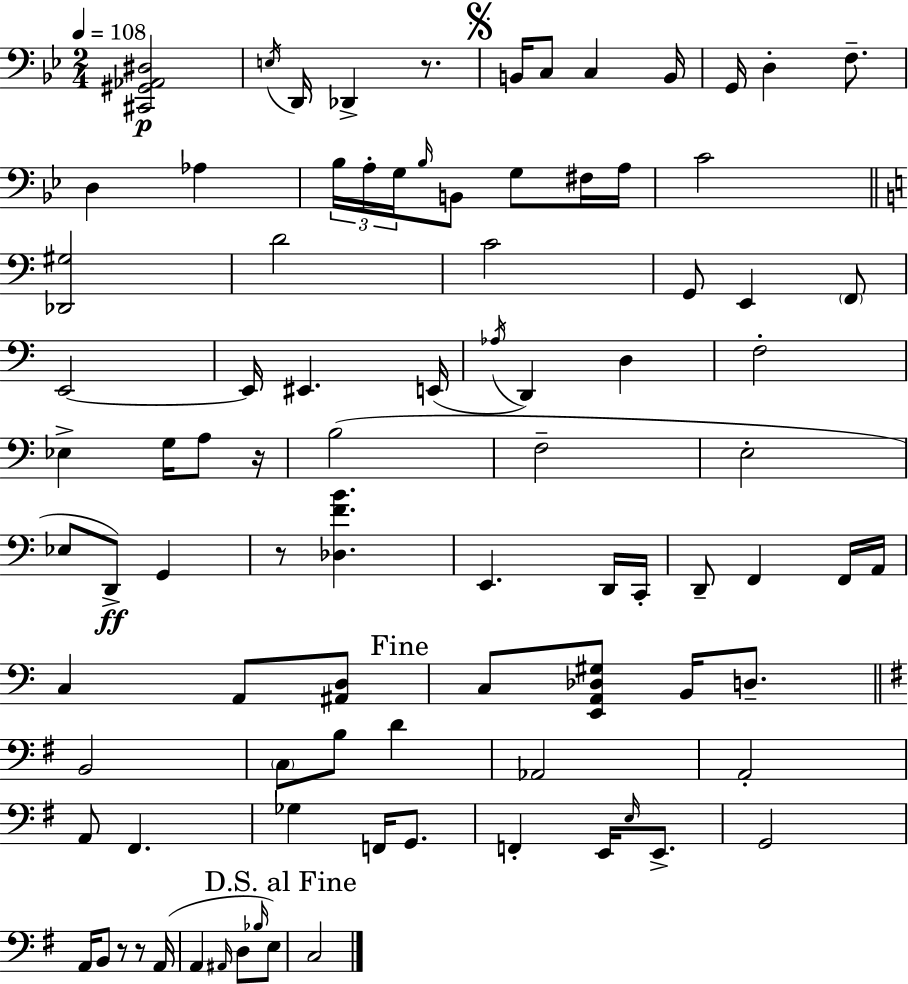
{
  \clef bass
  \numericTimeSignature
  \time 2/4
  \key g \minor
  \tempo 4 = 108
  <cis, gis, aes, dis>2\p | \acciaccatura { e16 } d,16 des,4-> r8. | \mark \markup { \musicglyph "scripts.segno" } b,16 c8 c4 b,16 | g,16 d4-. f8.-- | \break d4 aes4 | \tuplet 3/2 { bes16 a16-. g16 } \grace { bes16 } b,8 g8 fis16 a16 | c'2 | \bar "||" \break \key a \minor <des, gis>2 | d'2 | c'2 | g,8 e,4 \parenthesize f,8 | \break e,2~ | e,16 eis,4. e,16( | \acciaccatura { aes16 } d,4) d4 | f2-. | \break ees4-> g16 a8 r16 | b2( | f2-- | e2-. | \break ees8 d,8->\ff) g,4 | r8 <des f' b'>4. | e,4. d,16 c,16-. | d,8-- f,4 f,16 a,16 | \break c4 a,8 <ais, d>8 | \once \override Score.RehearsalMark.break-visibility = #begin-of-line-invisible \once \override Score.RehearsalMark.self-alignment-X = #RIGHT \mark "Fine" c8 <e, a, des gis>8 b,16 d8.-- | \bar "||" \break \key g \major b,2 | \parenthesize c8 b8 d'4 | aes,2 | a,2-. | \break a,8 fis,4. | ges4 f,16 g,8. | f,4-. e,16 \grace { e16 } e,8.-> | g,2 | \break a,16 b,8 r8 r8 a,16( | a,4 \grace { ais,16 } d8 \grace { bes16 }) e8 | c2 | \once \override Score.RehearsalMark.break-visibility = #begin-of-line-invisible \once \override Score.RehearsalMark.self-alignment-X = #RIGHT \mark "D.S. al Fine" \bar "|."
}